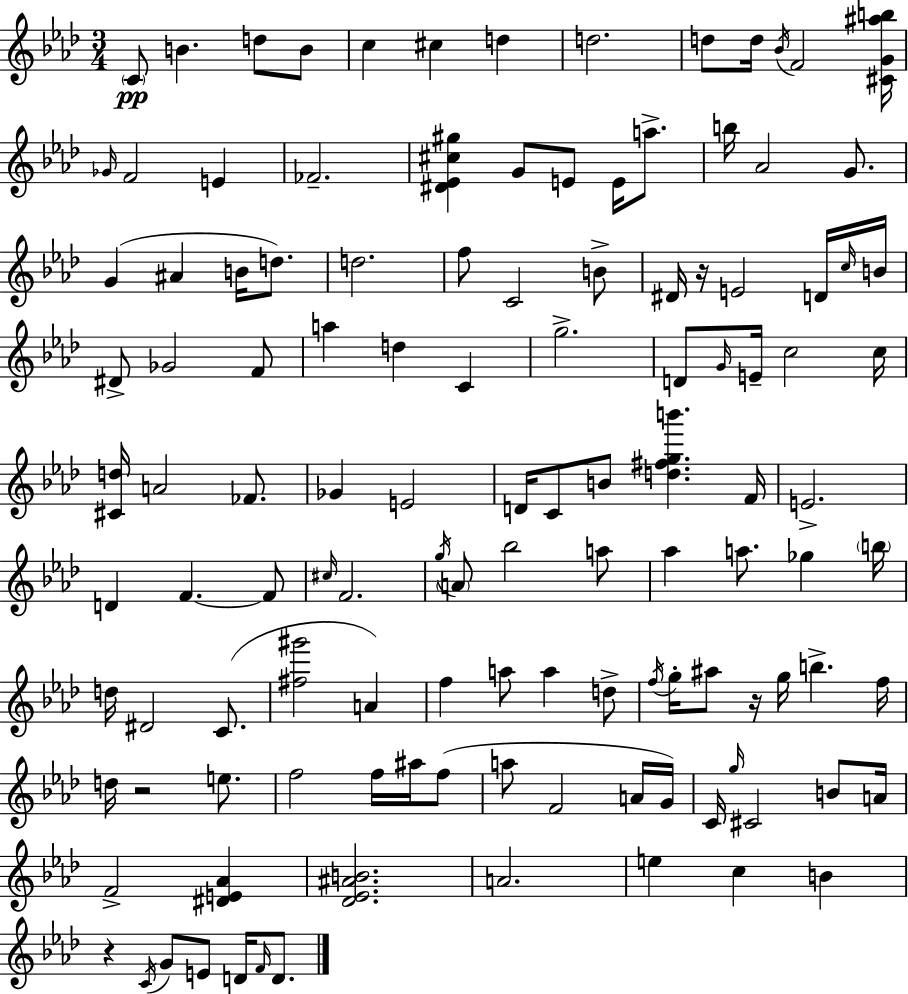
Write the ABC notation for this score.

X:1
T:
M:3/4
L:1/8
K:Fm
!pp!C =B3 =d =B | c2 ^c2 =d2 | =d6 | =d =d/2 {/B/2} F4 [^CG^a=b]/2 |
{_G/2} F4 =E2 | !tenuto!_F6 | [^DE^c^g]2 =G =E =E/2 !accent!=a3/2 | =b/2 A4 G3/2 |
(G2 ^A2 =B/2 =d3/2) | =d6 | f C4 !accent!=B | ^D/2 z/2 =E4 =D/2 {c/2} =B/2 |
!accent!^D _G4 F | =a2 =d2 C2 | !accent!g6 | =D {G/2} !tenuto!=E/2 c4 c/2 |
[^C=d]/2 =A4 _F3/2 | _G2 =E4 | =D/2 C =B [=d^fg=b']3 =F/2 | !accent!=E6 |
=D2 F3- F | {^c/2} F6 | {/g/2} =A b4 =a | a2 =a3/2 _g2 =b/2 |
=d/2 ^D4 (C3/2 | [^f^g']4 =A2) | f2 =a =a2 !accent!=d | {/f/2} .g/2 ^a z/2 g/2 !accent!=b3 f/2 |
=d/2 z4 =e3/2 | f4 f/2 ^a/2 (f | =a F4 =A/2 G/2) | C/2 {g/2} ^C4 =B =A/2 |
!accent!F4 [^D=EA]2 | [DE^A=B]6 | =A6 | =e2 c2 =B2 |
z2 {/C/2} G =E =D/2 {F/2} =D3/2 |]